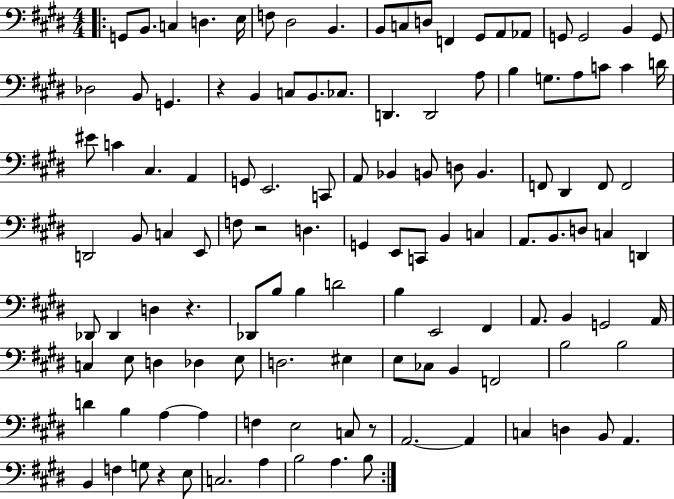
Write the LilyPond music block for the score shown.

{
  \clef bass
  \numericTimeSignature
  \time 4/4
  \key e \major
  \repeat volta 2 { \bar ".|:" g,8 b,8. c4 d4. e16 | f8 dis2 b,4. | b,8 c8 d8 f,4 gis,8 a,8 aes,8 | g,8 g,2 b,4 g,8 | \break des2 b,8 g,4. | r4 b,4 c8 b,8. ces8. | d,4. d,2 a8 | b4 g8. a8 c'8 c'4 d'16 | \break eis'8 c'4 cis4. a,4 | g,8 e,2. c,8 | a,8 bes,4 b,8 d8 b,4. | f,8 dis,4 f,8 f,2 | \break d,2 b,8 c4 e,8 | f8 r2 d4. | g,4 e,8 c,8 b,4 c4 | a,8. b,8. d8 c4 d,4 | \break des,8 des,4 d4 r4. | des,8 b8 b4 d'2 | b4 e,2 fis,4 | a,8. b,4 g,2 a,16 | \break c4 e8 d4 des4 e8 | d2. eis4 | e8 ces8 b,4 f,2 | b2 b2 | \break d'4 b4 a4~ a4 | f4 e2 c8 r8 | a,2.~ a,4 | c4 d4 b,8 a,4. | \break b,4 f4 g8 r4 e8 | c2. a4 | b2 a4. b8 | }
}